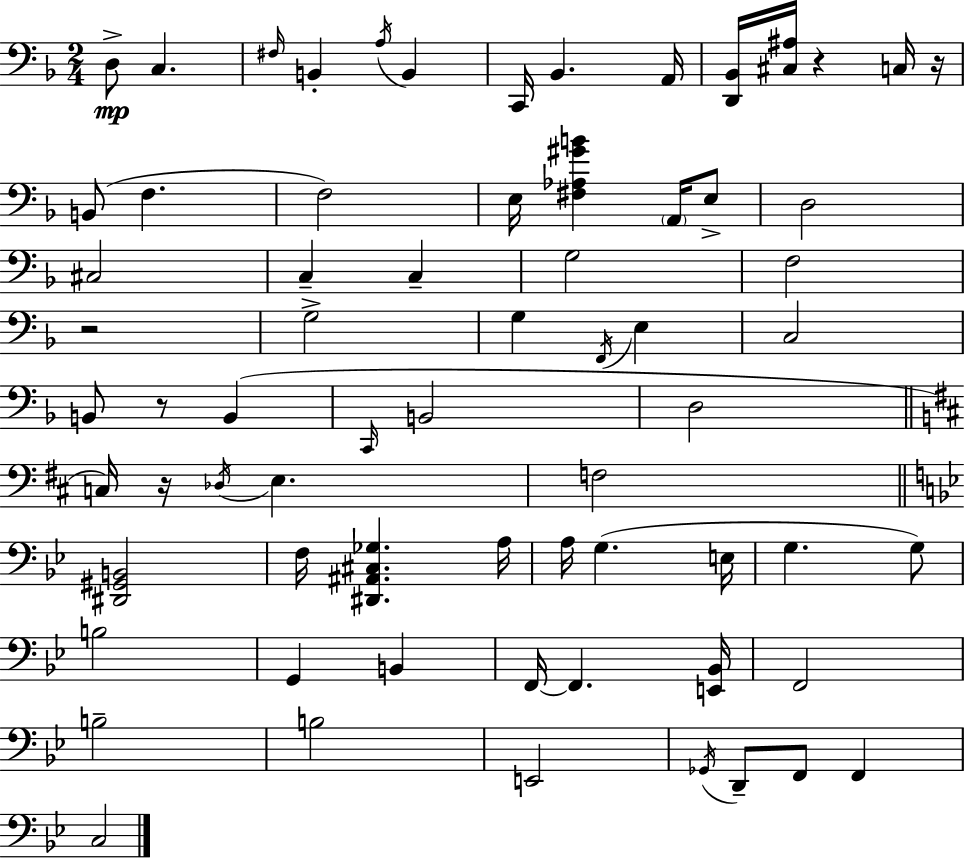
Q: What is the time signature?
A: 2/4